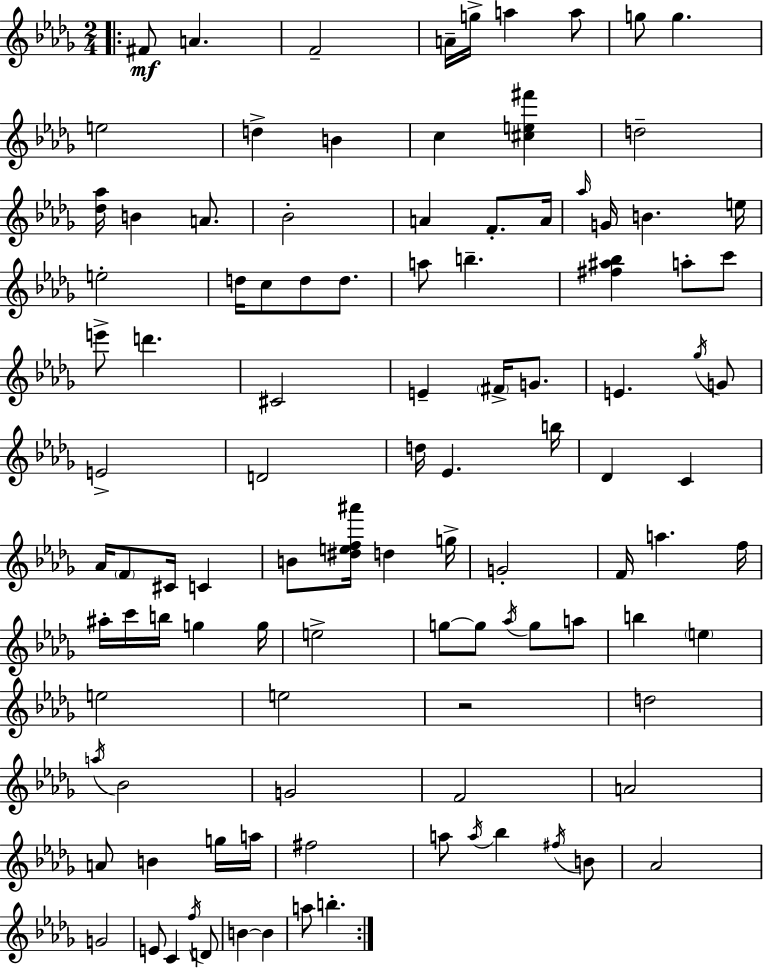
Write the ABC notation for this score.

X:1
T:
M:2/4
L:1/8
K:Bbm
|: !mf!^F =A3 | !tenuto!F4 | !tenuto!=A/2 !accent!=g/2 =a2 =a | =g =g3 |
=e4 | !accent!=d2 =B2 | c2 [^c=e^f']2 | !tenuto!=d4 |
[da]/2 =B2 =A3/2 | .B4 | =A2 .F3/2 =A/2 | {a/2} =G/2 =B3 =e/2 |
.=e4 | =d/2 c =d =d3/2 | =a !tenuto!=b3 | [^f^ab]2 .=a c' |
!accent!=e' =d'3 | ^C4 | !tenuto!=E2 !accent!^F/2 =G3/2 | =E3 {/g/2} =G |
!accent!=E4 | =D4 | =d/2 E3 =b/2 | D2 C2 |
A/2 F ^C/2 =C2 | =B [^d=ef^a']/2 =d2 !accent!=g/2 | .=G4 | F/2 =a3 f/2 |
.^a/2 c'/2 =b/2 =g2 =g/2 | !accent!=e4 | =g- =g {/a/2} =g =a | =b2 =e2 |
=e4 | =e4 | z4 | =d4 |
{/=a/2} B4 | =G4 | F4 | =A4 |
=A =B2 =g/2 =a/2 | ^f4 | =a {/=a/2} b2 {/^f/2} =B | A4 |
=G4 | =E C2 {/f/2} =D | =B2- =B2 | =a .=b3 :|